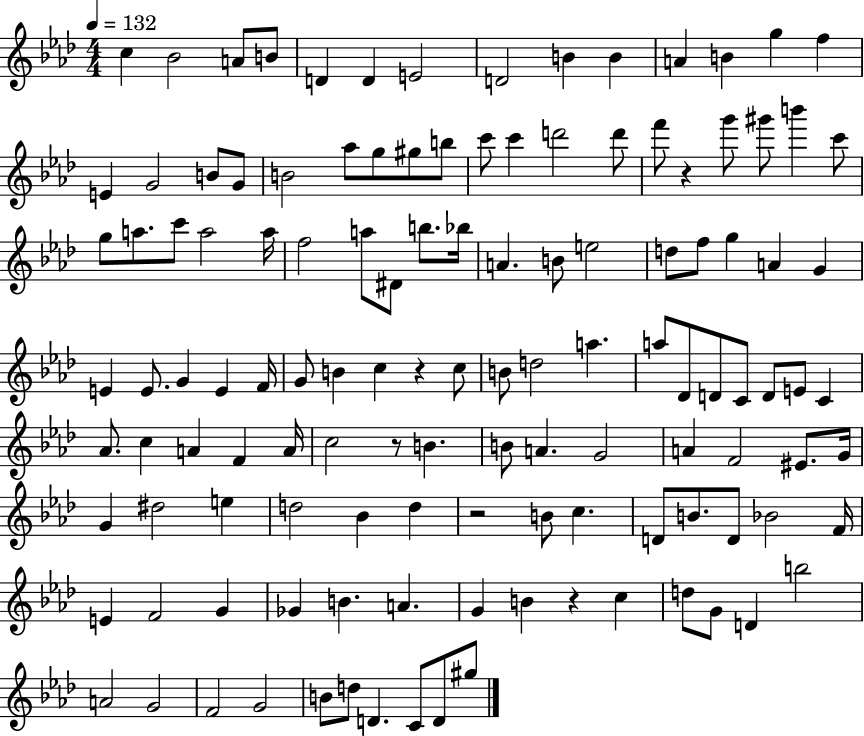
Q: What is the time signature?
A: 4/4